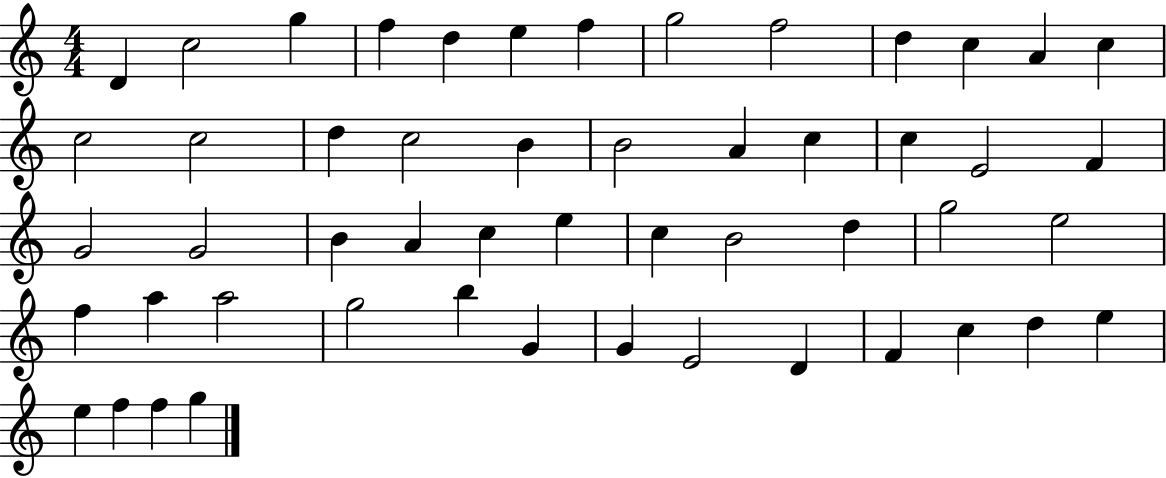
{
  \clef treble
  \numericTimeSignature
  \time 4/4
  \key c \major
  d'4 c''2 g''4 | f''4 d''4 e''4 f''4 | g''2 f''2 | d''4 c''4 a'4 c''4 | \break c''2 c''2 | d''4 c''2 b'4 | b'2 a'4 c''4 | c''4 e'2 f'4 | \break g'2 g'2 | b'4 a'4 c''4 e''4 | c''4 b'2 d''4 | g''2 e''2 | \break f''4 a''4 a''2 | g''2 b''4 g'4 | g'4 e'2 d'4 | f'4 c''4 d''4 e''4 | \break e''4 f''4 f''4 g''4 | \bar "|."
}